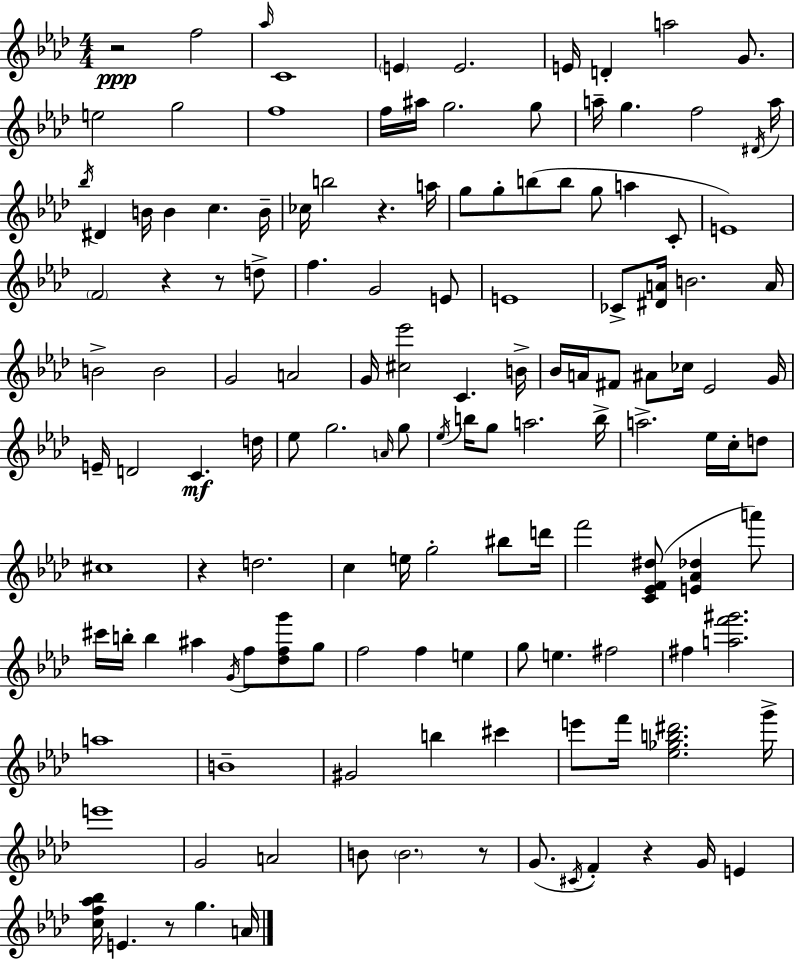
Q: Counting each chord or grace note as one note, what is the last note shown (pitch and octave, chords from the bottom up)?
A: A4